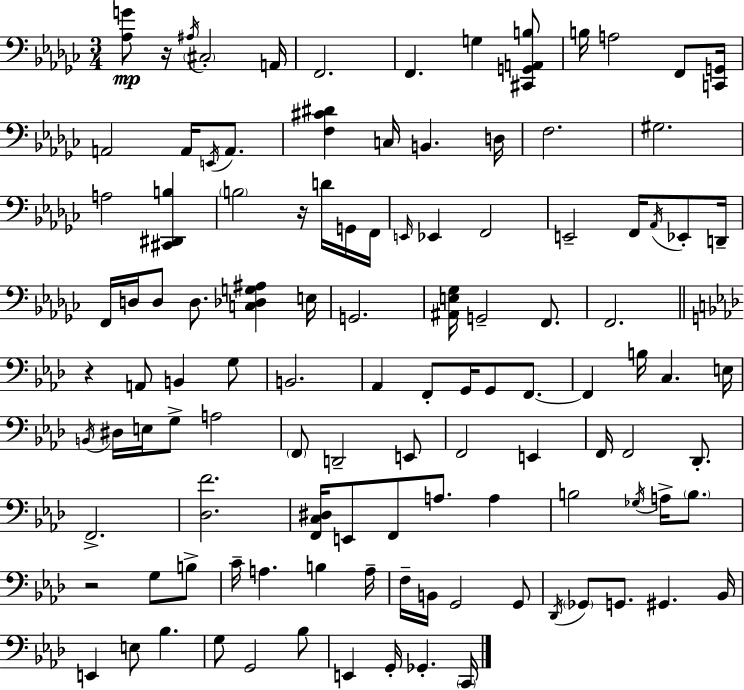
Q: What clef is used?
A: bass